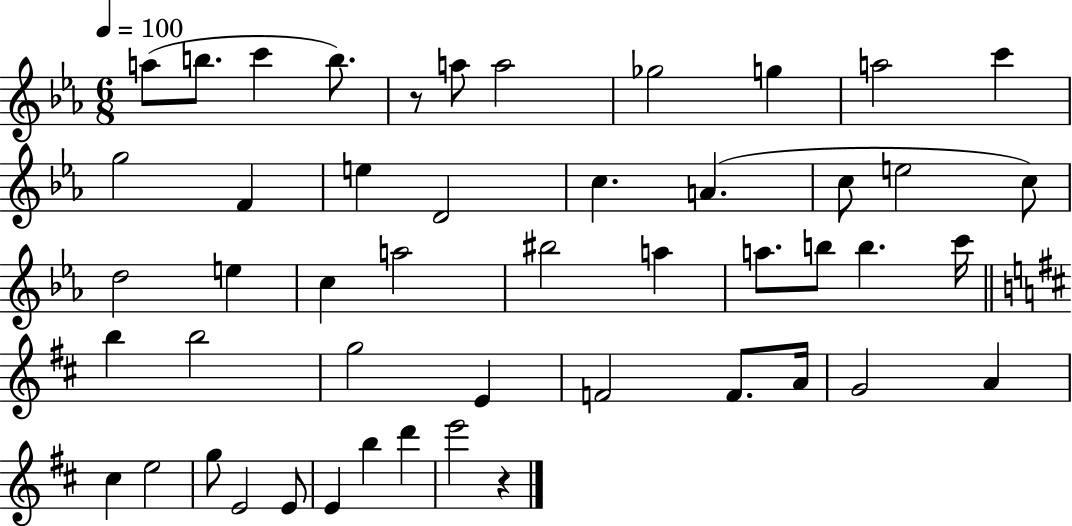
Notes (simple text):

A5/e B5/e. C6/q B5/e. R/e A5/e A5/h Gb5/h G5/q A5/h C6/q G5/h F4/q E5/q D4/h C5/q. A4/q. C5/e E5/h C5/e D5/h E5/q C5/q A5/h B#5/h A5/q A5/e. B5/e B5/q. C6/s B5/q B5/h G5/h E4/q F4/h F4/e. A4/s G4/h A4/q C#5/q E5/h G5/e E4/h E4/e E4/q B5/q D6/q E6/h R/q